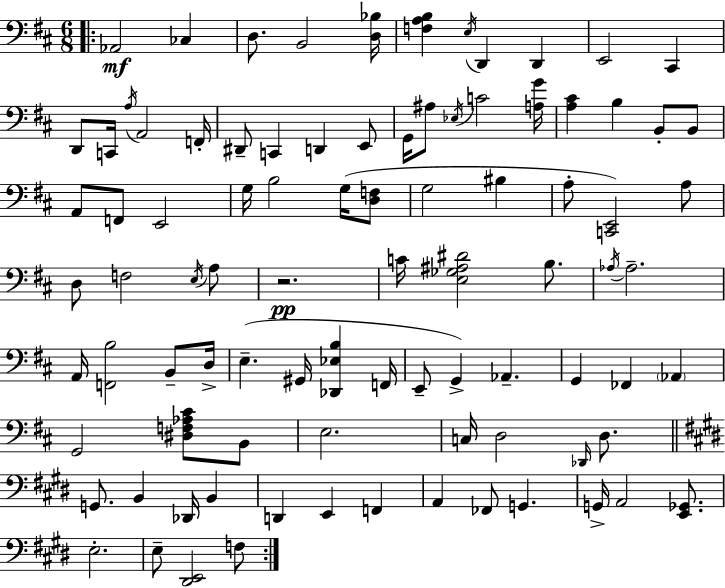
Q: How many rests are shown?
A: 1